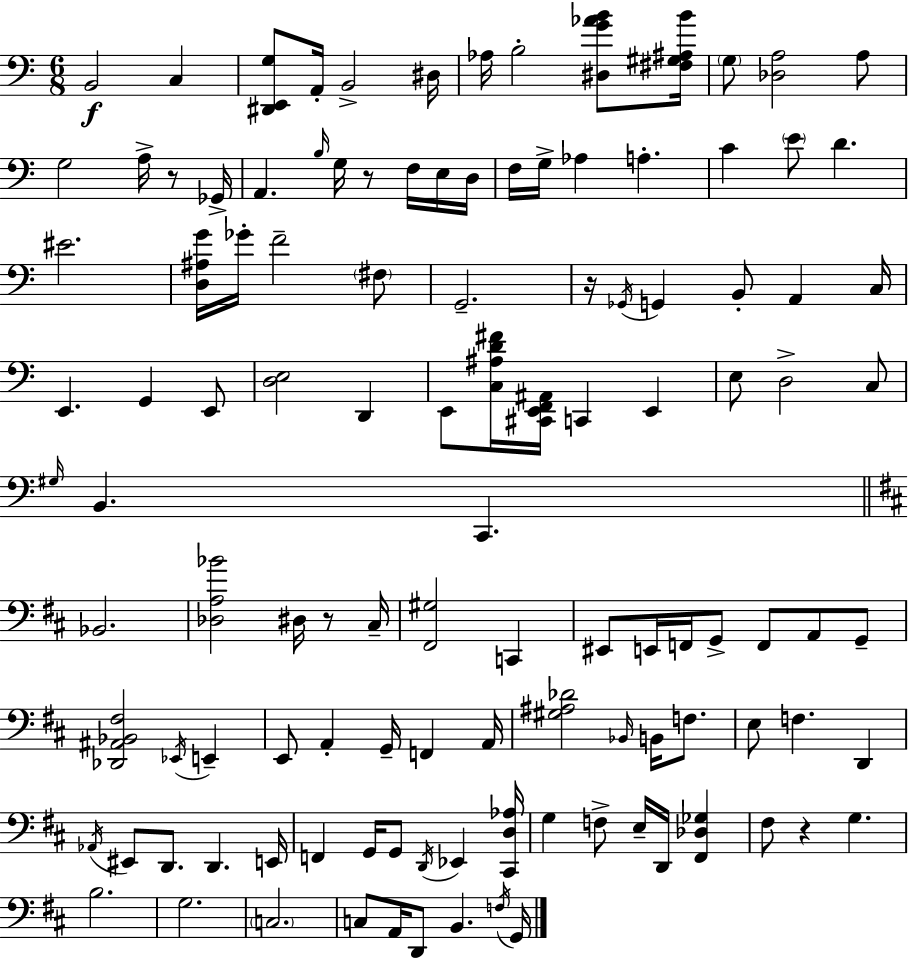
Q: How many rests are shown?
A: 5